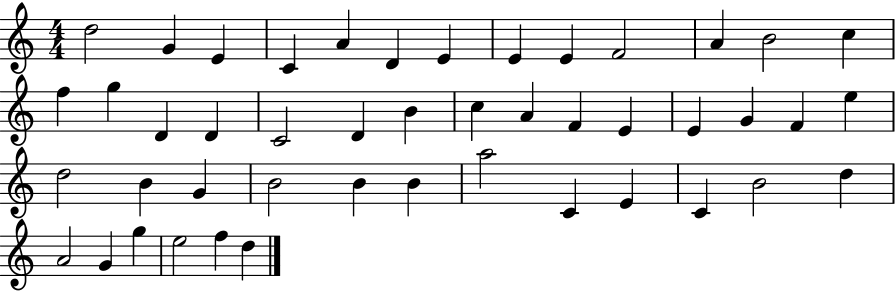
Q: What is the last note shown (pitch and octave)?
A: D5